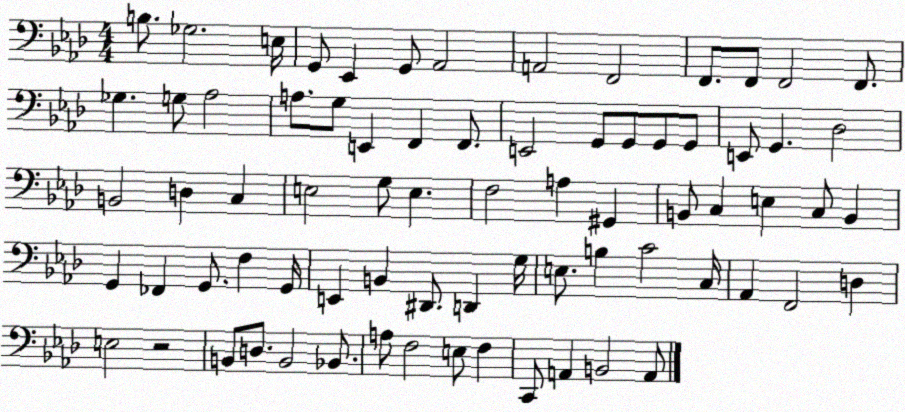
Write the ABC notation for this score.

X:1
T:
M:4/4
L:1/8
K:Ab clef=bass
=B,3/2 _G,6 =E,/2 | G,, E,,2 G,, A,,4 | =A,,4 F,,4 | F,,3/2 F,, F,,4 F,,3/2 |
_G,3 =G, A,4 | =A,3/2 G, =E,,2 F,,2 F,,3/2 | =E,,4 G,, G,, G,, G,, | =E,, G,,3 D,4 |
=B,,4 =D,2 C,2 | =E,4 G, =E,3 | F,4 =A,2 ^G,,2 | =B,, C,2 =E,2 C, =B,,2 |
G,,2 _F,,2 G,,3/2 =F,2 G,,/2 | =E,,2 =B,,2 ^D,,3/2 =D,,2 G,/2 | =E,3/2 =B,2 C4 C,/2 | A,,2 F,,4 =D,2 |
=E,4 z4 | =B,, =D,3/2 =B,,4 _B,,3/2 | =A, F,4 =E, F,2 | C,, =A,,2 =B,,4 =A,, |]